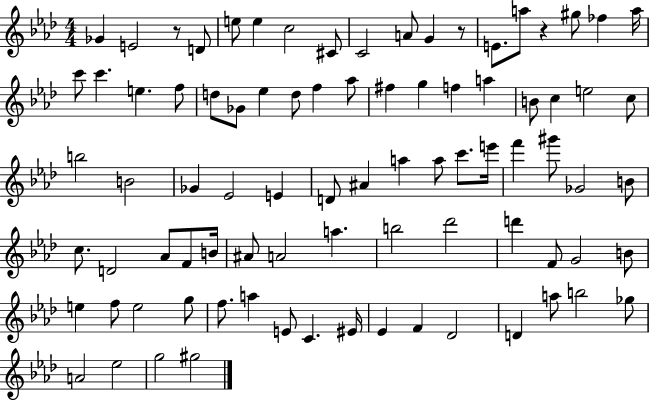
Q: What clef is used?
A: treble